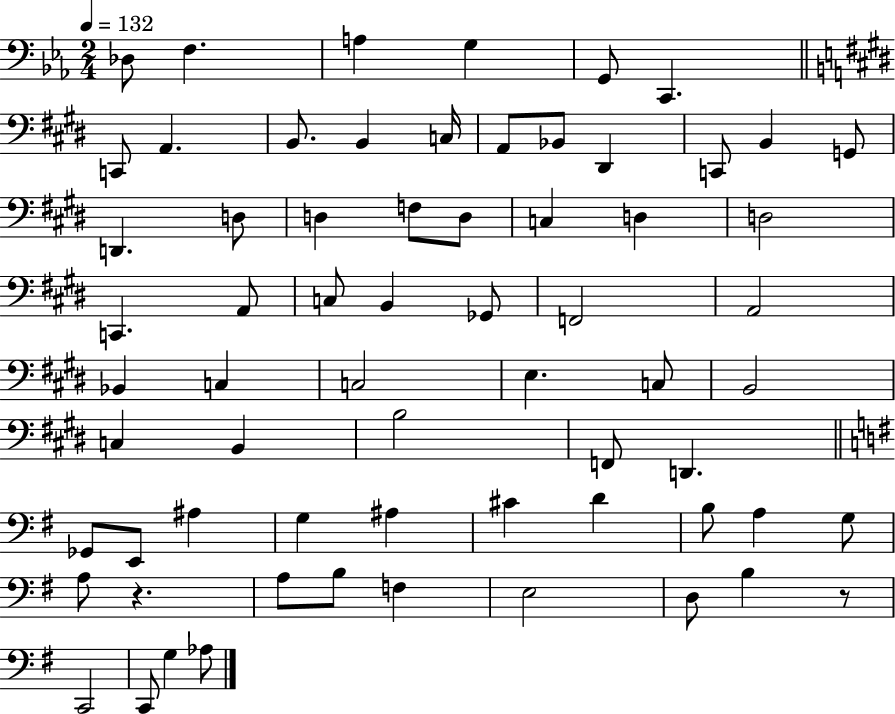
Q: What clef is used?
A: bass